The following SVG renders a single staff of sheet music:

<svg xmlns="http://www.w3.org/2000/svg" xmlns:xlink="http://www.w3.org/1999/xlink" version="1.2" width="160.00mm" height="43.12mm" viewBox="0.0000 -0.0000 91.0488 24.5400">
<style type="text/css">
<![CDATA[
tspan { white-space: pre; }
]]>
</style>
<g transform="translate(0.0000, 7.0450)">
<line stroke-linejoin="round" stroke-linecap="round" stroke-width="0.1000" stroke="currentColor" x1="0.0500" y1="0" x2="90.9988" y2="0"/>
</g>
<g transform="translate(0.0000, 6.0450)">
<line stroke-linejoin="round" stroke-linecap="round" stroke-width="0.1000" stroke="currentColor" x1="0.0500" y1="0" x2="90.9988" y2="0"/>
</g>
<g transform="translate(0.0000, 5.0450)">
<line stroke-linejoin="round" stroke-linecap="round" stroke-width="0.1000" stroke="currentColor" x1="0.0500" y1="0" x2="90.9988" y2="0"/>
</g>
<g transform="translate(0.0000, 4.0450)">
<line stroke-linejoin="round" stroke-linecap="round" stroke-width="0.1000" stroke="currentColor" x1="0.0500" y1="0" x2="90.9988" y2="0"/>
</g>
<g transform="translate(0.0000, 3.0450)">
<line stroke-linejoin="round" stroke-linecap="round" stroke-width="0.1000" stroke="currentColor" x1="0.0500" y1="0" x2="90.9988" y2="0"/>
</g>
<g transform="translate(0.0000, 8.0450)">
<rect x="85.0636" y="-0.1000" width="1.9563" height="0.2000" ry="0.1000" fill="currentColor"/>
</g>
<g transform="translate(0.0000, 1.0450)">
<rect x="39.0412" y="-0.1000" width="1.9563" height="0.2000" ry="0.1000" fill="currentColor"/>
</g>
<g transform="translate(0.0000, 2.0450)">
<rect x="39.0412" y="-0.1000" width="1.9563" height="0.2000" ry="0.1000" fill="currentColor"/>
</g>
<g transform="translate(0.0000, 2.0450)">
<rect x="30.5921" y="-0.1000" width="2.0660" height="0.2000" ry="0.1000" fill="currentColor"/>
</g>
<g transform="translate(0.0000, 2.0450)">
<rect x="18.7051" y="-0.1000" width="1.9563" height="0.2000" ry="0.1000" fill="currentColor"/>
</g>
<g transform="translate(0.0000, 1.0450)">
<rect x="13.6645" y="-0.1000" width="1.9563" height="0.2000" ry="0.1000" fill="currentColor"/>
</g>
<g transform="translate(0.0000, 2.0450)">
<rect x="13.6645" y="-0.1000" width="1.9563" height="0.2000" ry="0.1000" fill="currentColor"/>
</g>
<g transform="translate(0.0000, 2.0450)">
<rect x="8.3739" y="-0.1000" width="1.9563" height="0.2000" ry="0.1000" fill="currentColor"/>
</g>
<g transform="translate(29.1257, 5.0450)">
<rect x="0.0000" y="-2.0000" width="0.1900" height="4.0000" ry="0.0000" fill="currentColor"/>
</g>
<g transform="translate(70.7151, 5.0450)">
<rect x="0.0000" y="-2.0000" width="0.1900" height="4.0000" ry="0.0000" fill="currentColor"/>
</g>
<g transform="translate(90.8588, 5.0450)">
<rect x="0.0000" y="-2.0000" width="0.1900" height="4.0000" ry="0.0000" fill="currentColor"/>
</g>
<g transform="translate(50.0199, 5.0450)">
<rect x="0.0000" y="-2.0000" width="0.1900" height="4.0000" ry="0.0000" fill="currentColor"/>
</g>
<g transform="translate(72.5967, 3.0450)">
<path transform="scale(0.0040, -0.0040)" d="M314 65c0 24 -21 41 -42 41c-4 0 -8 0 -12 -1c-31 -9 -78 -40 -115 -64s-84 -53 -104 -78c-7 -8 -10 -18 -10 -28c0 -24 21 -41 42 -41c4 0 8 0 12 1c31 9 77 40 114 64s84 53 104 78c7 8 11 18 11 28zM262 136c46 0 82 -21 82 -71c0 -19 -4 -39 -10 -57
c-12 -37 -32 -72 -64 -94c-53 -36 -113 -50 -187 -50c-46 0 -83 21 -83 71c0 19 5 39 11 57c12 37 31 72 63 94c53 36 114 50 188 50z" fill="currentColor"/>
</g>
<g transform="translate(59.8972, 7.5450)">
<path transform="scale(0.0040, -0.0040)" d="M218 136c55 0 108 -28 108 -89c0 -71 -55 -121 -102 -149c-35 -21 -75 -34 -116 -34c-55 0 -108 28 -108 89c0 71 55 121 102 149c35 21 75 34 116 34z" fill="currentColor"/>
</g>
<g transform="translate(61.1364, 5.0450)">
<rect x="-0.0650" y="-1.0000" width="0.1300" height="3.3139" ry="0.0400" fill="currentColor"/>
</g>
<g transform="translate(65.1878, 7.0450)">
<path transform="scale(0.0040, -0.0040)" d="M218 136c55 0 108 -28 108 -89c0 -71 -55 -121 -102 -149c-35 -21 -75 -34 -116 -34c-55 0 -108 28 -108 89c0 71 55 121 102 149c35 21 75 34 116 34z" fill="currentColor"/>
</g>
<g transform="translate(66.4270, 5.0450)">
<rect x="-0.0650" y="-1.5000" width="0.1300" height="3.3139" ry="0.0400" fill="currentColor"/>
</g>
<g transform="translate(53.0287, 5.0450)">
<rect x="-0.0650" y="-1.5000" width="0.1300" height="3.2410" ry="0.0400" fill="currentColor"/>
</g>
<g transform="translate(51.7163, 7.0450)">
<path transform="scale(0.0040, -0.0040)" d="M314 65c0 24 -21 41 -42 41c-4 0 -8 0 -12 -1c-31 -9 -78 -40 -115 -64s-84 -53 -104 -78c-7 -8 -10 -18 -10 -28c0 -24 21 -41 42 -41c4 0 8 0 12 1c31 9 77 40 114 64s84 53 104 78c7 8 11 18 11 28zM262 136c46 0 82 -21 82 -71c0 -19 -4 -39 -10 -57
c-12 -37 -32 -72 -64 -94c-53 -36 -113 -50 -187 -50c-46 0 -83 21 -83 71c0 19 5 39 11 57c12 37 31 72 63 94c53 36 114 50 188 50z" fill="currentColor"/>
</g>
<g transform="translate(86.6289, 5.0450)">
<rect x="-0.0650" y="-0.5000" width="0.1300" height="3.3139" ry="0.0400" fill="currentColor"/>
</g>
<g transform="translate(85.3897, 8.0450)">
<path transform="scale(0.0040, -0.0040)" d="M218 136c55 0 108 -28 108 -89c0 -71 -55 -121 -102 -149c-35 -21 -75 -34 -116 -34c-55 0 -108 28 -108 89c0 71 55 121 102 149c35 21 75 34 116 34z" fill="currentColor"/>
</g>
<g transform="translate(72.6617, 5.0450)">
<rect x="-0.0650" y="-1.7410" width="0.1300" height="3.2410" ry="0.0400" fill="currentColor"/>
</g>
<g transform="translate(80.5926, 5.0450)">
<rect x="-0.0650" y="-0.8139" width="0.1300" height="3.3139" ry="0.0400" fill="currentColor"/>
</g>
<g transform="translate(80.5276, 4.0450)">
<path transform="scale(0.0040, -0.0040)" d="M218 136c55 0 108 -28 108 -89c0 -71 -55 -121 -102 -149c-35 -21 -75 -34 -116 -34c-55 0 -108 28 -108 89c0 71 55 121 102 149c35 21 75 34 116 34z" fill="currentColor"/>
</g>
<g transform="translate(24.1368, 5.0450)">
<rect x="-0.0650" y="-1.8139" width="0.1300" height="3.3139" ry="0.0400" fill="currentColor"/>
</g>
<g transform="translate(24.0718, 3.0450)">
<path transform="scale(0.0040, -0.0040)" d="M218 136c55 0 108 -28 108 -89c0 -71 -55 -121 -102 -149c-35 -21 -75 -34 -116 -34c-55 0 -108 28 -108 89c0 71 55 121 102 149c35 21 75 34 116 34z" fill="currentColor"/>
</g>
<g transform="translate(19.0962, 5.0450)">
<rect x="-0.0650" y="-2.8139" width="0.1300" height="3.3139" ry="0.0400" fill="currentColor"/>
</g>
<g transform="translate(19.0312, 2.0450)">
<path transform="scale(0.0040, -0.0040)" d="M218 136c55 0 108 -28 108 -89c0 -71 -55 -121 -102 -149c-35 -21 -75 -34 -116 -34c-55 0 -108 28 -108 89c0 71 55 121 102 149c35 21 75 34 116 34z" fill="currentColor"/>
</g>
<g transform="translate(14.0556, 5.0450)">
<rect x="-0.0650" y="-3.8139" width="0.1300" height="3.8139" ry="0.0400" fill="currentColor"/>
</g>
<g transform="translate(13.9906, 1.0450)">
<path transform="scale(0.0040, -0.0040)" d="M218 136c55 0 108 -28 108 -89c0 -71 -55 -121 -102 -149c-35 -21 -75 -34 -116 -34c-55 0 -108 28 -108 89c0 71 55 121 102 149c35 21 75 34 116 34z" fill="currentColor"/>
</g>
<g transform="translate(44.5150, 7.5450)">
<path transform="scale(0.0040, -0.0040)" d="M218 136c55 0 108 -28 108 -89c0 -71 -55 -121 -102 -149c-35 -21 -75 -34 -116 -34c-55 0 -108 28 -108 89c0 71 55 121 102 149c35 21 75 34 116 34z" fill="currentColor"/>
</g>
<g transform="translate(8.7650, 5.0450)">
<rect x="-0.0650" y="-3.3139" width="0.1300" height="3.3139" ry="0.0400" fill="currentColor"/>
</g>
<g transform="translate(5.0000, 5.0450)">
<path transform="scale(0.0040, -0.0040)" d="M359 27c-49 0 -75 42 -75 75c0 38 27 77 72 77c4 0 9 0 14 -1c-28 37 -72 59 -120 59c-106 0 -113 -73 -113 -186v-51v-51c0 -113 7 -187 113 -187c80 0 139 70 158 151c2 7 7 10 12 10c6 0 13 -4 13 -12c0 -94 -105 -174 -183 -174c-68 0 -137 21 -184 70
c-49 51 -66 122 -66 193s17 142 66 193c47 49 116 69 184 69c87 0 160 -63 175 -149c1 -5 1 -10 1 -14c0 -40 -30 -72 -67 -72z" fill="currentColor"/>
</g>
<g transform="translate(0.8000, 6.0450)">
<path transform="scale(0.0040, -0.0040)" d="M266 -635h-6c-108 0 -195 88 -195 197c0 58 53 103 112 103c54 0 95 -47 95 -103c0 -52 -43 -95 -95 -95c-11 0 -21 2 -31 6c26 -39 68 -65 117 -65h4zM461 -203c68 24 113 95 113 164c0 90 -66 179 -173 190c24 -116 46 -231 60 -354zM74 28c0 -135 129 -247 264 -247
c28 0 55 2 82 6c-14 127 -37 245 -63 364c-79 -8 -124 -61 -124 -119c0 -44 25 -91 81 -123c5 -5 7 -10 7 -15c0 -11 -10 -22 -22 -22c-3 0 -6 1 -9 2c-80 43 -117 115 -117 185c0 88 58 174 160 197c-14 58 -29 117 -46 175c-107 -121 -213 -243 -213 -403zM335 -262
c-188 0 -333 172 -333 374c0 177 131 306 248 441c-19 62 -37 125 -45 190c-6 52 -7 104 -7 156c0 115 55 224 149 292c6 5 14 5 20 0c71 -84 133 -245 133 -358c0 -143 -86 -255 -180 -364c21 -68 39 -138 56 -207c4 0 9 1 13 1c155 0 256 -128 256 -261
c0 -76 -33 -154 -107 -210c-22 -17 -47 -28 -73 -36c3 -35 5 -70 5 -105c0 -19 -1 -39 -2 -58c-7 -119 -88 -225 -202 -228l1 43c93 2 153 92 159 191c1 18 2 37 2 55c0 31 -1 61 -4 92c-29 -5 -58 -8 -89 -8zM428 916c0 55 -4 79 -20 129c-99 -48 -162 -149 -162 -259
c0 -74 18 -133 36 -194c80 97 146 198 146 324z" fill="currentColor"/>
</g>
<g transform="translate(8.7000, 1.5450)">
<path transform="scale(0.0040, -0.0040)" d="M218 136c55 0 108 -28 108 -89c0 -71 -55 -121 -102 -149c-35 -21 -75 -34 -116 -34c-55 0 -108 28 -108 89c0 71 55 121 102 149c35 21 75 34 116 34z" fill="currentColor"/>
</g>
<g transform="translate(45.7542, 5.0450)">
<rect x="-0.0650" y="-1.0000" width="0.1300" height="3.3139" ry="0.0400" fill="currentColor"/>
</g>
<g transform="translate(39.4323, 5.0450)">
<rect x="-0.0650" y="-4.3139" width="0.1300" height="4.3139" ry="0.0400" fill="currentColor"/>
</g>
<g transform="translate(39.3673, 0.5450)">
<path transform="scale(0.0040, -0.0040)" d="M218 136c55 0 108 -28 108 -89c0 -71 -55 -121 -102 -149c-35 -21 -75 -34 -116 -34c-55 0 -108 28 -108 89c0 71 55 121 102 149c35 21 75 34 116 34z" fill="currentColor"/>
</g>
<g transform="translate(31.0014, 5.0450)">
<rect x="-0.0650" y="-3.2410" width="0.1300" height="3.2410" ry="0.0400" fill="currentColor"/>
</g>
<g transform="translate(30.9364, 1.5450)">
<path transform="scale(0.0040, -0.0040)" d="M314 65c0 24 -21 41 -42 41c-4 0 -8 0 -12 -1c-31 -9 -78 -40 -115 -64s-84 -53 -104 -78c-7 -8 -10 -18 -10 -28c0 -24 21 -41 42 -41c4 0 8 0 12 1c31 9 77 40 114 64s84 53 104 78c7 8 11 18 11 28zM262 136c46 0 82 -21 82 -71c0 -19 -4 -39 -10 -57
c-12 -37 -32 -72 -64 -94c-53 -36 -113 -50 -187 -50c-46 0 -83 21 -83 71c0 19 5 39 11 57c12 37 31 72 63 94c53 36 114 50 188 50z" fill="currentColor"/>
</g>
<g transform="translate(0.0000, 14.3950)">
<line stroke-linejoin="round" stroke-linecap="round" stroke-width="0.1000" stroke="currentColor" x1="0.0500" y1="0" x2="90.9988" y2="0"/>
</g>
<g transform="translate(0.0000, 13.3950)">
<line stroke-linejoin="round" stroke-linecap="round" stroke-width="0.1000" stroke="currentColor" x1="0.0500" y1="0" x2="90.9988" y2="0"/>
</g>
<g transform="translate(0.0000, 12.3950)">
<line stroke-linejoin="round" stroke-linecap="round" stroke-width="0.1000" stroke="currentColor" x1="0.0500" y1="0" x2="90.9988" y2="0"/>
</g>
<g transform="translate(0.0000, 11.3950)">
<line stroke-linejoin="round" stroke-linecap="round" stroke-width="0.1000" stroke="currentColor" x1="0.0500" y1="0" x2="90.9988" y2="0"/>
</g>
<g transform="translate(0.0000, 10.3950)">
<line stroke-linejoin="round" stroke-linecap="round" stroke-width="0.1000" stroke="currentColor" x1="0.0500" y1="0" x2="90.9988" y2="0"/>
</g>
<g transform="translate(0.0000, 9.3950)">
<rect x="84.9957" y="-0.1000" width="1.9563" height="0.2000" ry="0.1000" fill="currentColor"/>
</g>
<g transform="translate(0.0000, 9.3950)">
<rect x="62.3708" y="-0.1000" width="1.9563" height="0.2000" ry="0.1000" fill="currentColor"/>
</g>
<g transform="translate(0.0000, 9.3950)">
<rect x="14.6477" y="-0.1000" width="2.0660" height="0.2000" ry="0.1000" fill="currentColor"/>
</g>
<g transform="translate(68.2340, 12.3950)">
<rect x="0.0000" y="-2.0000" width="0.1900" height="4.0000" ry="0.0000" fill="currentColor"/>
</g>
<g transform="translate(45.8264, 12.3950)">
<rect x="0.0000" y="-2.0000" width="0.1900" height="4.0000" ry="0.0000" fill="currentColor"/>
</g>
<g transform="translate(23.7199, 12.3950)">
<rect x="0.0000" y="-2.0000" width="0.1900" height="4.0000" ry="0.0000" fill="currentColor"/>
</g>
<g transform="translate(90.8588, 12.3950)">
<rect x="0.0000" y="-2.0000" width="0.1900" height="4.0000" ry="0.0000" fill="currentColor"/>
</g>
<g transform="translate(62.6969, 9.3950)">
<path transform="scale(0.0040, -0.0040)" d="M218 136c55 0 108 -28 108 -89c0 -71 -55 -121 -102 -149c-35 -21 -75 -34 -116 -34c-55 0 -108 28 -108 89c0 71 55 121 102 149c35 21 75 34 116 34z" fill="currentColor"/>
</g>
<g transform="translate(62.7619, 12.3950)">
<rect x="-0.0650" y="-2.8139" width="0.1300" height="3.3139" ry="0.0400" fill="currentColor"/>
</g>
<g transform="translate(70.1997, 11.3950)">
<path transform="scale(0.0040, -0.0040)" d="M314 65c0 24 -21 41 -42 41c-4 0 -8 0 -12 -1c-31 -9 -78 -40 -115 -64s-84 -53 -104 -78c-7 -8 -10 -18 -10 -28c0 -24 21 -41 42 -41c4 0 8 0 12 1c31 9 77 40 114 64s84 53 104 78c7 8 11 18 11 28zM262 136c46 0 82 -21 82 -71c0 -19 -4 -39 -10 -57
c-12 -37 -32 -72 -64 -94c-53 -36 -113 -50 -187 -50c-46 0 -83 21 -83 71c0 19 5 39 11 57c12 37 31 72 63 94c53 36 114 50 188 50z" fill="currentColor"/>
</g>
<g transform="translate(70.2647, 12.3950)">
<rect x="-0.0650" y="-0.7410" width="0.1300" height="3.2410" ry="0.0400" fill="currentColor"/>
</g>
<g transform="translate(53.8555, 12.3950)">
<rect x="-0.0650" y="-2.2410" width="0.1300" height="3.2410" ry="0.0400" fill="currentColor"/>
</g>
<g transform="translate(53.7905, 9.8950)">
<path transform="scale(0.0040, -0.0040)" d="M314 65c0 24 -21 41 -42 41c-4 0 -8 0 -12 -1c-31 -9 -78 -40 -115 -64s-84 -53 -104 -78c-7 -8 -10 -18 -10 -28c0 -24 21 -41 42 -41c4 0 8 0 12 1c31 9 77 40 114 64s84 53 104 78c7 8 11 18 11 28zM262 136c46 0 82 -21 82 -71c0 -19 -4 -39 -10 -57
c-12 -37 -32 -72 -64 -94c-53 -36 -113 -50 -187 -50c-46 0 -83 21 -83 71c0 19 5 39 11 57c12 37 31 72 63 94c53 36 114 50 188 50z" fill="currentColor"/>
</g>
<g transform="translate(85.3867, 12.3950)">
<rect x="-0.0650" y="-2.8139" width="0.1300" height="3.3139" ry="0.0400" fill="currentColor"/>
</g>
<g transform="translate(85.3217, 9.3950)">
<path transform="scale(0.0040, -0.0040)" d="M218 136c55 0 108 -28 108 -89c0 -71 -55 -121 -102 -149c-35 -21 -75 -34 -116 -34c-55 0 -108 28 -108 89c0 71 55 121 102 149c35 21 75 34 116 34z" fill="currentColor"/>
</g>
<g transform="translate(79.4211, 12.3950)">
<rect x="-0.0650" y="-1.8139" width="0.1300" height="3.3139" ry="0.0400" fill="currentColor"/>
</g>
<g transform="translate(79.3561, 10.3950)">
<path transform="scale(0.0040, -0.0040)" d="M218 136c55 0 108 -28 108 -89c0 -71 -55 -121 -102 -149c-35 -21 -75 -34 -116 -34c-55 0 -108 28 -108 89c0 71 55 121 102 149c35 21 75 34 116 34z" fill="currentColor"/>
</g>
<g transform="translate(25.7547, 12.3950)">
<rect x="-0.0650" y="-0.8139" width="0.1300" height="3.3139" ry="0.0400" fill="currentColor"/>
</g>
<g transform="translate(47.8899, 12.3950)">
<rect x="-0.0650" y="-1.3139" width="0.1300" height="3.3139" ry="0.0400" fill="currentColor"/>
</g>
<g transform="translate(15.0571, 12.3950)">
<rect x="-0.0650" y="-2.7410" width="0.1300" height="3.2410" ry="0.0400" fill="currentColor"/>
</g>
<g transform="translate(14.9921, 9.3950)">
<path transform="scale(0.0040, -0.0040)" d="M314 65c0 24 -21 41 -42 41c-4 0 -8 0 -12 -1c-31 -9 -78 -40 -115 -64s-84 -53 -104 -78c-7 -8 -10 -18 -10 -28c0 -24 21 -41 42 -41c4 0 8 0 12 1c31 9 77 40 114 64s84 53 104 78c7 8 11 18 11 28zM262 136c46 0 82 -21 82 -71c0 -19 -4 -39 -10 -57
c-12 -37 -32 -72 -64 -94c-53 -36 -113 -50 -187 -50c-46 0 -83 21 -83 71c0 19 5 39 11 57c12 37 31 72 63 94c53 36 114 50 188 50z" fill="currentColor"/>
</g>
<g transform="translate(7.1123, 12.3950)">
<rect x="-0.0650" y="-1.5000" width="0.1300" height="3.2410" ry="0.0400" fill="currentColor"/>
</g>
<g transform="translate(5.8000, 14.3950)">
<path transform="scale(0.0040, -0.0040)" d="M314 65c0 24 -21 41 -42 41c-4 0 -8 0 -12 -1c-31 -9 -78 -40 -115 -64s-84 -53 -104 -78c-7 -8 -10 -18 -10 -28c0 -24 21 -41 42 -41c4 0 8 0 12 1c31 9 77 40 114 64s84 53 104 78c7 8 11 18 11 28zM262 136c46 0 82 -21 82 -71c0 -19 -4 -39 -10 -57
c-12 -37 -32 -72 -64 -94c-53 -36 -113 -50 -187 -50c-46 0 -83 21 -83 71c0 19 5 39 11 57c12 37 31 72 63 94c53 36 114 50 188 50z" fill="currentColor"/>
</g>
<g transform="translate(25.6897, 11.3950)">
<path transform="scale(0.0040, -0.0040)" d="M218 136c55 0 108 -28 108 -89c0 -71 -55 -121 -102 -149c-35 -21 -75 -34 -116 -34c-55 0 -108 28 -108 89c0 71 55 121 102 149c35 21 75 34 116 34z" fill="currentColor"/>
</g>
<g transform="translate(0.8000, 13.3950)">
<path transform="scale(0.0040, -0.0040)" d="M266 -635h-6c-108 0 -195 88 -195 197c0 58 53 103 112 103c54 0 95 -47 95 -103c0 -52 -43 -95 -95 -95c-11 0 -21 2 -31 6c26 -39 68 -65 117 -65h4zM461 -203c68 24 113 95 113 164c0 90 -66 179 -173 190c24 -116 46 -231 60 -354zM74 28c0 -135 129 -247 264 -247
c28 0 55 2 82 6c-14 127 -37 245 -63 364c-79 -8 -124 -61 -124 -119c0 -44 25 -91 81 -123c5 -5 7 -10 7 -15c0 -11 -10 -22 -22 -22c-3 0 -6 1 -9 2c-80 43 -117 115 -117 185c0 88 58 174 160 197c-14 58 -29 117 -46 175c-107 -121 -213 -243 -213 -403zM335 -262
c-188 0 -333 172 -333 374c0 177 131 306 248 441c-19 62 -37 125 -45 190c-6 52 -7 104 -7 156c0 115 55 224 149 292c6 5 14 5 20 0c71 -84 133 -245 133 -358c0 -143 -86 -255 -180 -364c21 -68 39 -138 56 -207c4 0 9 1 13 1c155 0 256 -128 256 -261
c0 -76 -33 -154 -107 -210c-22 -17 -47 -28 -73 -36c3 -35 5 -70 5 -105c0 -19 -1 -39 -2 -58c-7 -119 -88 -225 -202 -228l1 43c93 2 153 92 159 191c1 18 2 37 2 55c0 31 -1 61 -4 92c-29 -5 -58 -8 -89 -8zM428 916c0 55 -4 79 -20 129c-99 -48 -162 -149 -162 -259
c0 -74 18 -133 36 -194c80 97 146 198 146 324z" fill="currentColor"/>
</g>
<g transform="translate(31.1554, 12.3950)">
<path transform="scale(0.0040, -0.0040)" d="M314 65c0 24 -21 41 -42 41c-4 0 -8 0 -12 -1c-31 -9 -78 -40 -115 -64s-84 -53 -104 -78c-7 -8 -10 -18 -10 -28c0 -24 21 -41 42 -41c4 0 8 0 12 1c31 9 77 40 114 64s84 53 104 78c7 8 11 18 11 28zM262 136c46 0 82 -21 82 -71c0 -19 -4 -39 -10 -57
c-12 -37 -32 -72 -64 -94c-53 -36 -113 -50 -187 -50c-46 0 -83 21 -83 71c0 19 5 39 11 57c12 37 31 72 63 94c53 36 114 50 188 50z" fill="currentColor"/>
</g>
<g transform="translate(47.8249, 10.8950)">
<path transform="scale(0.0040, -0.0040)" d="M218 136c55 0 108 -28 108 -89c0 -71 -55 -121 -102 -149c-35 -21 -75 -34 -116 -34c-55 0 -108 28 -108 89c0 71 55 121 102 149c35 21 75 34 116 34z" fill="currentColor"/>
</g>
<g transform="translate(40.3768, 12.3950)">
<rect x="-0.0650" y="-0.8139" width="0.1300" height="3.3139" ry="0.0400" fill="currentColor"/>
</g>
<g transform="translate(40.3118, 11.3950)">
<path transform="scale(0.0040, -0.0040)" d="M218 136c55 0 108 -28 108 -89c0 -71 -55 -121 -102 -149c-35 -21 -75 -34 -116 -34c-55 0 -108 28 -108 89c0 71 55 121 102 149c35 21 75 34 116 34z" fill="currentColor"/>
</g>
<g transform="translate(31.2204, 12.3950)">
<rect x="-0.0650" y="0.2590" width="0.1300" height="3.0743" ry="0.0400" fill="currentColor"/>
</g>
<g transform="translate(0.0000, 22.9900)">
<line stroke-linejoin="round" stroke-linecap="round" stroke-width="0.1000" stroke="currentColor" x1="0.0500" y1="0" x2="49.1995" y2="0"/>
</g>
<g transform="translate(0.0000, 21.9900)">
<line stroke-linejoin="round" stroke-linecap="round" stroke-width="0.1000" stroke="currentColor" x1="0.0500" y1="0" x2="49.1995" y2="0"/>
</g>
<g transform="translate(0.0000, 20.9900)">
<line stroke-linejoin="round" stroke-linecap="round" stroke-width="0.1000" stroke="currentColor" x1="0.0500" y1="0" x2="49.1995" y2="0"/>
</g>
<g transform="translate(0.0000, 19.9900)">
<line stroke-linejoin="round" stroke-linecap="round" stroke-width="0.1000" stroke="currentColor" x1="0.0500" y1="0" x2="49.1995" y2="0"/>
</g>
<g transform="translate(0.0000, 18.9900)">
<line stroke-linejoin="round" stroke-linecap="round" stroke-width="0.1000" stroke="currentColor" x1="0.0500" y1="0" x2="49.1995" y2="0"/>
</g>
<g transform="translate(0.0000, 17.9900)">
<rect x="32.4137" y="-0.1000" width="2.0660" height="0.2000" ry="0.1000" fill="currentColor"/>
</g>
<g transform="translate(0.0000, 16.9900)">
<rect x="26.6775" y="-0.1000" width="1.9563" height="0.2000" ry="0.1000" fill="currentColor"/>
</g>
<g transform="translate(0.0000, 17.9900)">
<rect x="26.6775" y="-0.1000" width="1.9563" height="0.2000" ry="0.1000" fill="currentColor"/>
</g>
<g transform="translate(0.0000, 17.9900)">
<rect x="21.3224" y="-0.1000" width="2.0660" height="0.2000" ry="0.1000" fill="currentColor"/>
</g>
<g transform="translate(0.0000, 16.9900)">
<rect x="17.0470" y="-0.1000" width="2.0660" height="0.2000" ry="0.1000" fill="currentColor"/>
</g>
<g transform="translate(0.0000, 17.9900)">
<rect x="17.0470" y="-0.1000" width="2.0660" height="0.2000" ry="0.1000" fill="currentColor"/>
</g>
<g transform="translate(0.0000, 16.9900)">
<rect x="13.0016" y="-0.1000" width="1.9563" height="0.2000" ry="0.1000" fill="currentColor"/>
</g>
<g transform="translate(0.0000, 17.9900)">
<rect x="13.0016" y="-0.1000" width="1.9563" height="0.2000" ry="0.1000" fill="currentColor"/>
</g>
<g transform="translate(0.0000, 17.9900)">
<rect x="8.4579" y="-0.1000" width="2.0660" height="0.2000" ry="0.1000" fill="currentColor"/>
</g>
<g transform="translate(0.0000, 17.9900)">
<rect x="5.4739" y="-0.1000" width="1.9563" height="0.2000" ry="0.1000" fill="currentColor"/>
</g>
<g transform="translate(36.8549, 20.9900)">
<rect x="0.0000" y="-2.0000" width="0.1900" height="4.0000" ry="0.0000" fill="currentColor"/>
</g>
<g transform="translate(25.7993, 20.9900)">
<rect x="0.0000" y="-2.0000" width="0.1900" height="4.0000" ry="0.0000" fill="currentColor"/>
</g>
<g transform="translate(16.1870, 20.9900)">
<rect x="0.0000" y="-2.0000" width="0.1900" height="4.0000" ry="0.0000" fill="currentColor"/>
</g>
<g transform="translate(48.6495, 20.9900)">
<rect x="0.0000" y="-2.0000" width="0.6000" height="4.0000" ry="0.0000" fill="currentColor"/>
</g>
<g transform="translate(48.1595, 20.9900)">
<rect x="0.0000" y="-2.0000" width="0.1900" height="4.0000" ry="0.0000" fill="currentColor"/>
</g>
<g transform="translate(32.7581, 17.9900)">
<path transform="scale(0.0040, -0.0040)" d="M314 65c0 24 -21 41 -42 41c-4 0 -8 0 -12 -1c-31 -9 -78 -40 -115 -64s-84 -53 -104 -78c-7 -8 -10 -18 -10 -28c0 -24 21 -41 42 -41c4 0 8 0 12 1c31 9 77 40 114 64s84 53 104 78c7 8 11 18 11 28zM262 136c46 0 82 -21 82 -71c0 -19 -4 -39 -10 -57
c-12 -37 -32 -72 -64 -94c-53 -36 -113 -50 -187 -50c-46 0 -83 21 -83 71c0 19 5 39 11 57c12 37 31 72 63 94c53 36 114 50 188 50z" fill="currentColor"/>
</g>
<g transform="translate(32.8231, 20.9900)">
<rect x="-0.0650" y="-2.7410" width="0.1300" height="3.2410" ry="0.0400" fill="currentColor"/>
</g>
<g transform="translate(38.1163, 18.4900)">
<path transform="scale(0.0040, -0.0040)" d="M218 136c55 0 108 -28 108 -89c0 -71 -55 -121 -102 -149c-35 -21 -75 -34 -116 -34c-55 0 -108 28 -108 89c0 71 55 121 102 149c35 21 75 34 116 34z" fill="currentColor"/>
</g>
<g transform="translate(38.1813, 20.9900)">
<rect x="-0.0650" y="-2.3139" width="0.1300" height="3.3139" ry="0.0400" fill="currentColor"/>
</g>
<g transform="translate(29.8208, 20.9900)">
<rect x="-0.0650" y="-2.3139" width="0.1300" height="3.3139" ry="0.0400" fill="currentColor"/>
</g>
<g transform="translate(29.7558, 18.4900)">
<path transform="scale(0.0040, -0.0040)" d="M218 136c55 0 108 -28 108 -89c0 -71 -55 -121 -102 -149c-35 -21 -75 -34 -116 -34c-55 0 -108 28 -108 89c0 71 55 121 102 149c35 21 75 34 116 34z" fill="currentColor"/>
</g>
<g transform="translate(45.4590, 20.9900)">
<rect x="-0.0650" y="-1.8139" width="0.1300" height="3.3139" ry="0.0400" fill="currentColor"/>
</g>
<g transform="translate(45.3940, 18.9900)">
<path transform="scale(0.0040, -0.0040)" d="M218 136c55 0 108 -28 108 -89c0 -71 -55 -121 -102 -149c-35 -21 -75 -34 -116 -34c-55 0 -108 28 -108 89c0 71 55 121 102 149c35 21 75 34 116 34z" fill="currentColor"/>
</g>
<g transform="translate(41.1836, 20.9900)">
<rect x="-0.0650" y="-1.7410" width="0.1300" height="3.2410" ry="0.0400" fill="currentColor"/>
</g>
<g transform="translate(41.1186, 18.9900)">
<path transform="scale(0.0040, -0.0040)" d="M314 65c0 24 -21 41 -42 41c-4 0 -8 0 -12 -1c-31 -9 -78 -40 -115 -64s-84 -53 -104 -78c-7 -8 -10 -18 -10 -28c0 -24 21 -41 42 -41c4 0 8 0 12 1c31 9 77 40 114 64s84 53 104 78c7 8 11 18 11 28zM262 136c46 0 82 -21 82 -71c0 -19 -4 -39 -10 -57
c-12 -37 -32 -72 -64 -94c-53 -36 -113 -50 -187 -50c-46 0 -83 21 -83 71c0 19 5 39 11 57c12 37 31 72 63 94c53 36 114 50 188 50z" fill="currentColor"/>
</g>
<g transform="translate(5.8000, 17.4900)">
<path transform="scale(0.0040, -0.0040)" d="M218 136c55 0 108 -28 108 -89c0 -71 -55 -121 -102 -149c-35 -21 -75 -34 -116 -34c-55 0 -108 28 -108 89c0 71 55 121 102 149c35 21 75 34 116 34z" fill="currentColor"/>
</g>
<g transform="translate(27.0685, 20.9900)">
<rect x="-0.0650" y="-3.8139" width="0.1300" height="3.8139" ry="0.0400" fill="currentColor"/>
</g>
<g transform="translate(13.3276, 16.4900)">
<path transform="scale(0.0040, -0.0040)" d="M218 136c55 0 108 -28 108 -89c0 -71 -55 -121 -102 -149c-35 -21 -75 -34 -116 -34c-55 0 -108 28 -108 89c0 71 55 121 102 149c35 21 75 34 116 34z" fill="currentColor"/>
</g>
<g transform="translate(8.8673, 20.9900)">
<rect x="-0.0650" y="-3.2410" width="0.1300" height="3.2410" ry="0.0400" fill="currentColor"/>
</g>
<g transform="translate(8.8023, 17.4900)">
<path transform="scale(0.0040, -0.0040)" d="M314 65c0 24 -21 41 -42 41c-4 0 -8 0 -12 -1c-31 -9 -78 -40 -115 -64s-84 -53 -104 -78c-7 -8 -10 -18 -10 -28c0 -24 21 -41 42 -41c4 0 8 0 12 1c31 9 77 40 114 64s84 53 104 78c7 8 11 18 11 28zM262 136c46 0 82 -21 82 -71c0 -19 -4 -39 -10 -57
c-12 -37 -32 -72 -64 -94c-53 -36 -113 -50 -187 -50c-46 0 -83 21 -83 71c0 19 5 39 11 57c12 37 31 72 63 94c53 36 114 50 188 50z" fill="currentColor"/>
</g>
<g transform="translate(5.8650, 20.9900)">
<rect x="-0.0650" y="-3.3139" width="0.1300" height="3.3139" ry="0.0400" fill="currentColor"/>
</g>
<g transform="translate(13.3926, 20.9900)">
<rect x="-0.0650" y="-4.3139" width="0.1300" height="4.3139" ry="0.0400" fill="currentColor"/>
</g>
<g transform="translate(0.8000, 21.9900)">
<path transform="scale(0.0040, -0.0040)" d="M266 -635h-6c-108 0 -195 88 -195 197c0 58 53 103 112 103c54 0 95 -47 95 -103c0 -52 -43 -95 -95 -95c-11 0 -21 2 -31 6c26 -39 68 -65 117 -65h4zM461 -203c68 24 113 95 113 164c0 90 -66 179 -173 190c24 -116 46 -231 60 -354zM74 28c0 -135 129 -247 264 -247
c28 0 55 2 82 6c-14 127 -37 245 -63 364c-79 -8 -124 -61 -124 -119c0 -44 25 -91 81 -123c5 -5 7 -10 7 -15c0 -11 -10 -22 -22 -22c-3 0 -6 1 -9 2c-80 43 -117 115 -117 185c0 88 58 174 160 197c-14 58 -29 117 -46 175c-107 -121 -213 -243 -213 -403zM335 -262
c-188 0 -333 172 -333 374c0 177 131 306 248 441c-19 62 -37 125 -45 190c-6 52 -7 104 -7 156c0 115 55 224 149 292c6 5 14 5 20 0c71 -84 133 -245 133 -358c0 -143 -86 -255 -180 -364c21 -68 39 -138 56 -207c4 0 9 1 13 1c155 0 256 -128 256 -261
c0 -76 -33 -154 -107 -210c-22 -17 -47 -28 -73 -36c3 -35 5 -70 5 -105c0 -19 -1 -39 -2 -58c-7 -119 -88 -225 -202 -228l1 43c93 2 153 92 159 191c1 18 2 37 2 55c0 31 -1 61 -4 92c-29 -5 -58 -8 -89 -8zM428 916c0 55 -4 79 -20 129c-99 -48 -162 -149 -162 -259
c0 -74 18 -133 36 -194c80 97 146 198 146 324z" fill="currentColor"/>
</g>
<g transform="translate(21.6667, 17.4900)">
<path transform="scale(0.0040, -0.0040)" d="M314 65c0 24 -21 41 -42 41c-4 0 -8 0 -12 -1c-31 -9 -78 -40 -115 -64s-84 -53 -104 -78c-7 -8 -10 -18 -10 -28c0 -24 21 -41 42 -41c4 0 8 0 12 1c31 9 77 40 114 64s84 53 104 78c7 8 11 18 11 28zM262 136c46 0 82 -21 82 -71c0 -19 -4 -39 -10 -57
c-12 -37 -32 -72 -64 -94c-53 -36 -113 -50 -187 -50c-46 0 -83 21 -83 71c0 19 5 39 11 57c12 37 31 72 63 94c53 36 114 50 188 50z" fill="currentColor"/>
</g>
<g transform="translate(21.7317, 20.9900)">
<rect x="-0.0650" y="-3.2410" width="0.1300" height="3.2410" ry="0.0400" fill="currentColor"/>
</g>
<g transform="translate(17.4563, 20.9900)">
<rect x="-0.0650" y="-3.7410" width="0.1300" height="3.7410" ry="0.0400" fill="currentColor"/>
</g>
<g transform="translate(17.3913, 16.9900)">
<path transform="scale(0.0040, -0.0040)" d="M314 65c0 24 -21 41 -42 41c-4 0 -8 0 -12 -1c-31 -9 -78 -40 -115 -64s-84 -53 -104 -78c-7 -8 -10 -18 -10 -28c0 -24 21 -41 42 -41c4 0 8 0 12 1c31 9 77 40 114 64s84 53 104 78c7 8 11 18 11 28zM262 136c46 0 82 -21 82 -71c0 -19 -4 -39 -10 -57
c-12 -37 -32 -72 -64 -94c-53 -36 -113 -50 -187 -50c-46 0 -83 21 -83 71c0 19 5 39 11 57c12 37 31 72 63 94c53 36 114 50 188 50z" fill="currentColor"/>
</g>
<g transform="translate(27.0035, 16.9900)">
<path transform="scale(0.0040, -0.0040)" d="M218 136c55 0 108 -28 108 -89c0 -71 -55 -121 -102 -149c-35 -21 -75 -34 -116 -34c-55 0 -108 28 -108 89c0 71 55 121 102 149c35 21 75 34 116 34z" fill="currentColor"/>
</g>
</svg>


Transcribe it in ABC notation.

X:1
T:
M:C
L:1/8
K:C
b2 c'2 a2 f2 | b4 d'2 D2 | E4 D2 E2 | f4 d2 C2 |
E4 a4 | d2 B4 d2 | e2 g4 a2 | d4 f2 a2 |
b2 b4 d'2 | c'4 b4 | c'2 g2 a4 | g2 f4 f2 |]